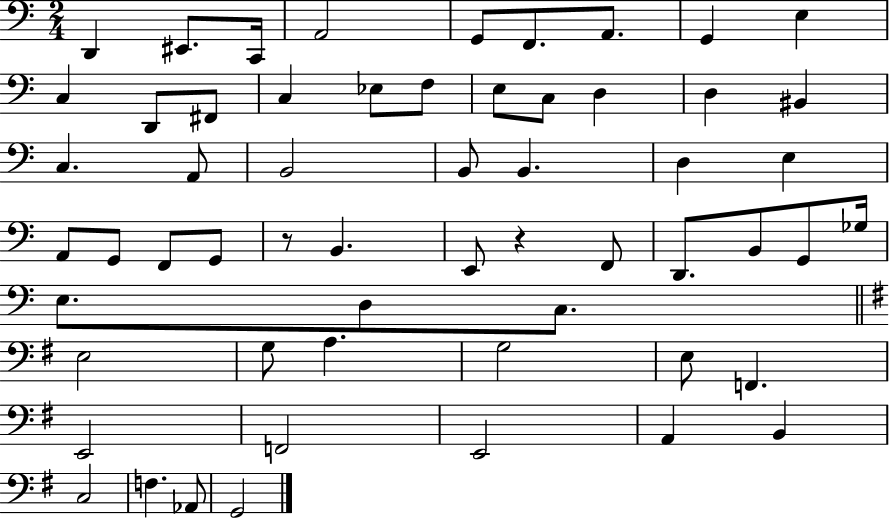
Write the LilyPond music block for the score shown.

{
  \clef bass
  \numericTimeSignature
  \time 2/4
  \key c \major
  d,4 eis,8. c,16 | a,2 | g,8 f,8. a,8. | g,4 e4 | \break c4 d,8 fis,8 | c4 ees8 f8 | e8 c8 d4 | d4 bis,4 | \break c4. a,8 | b,2 | b,8 b,4. | d4 e4 | \break a,8 g,8 f,8 g,8 | r8 b,4. | e,8 r4 f,8 | d,8. b,8 g,8 ges16 | \break e8. d8 c8. | \bar "||" \break \key g \major e2 | g8 a4. | g2 | e8 f,4. | \break e,2 | f,2 | e,2 | a,4 b,4 | \break c2 | f4. aes,8 | g,2 | \bar "|."
}